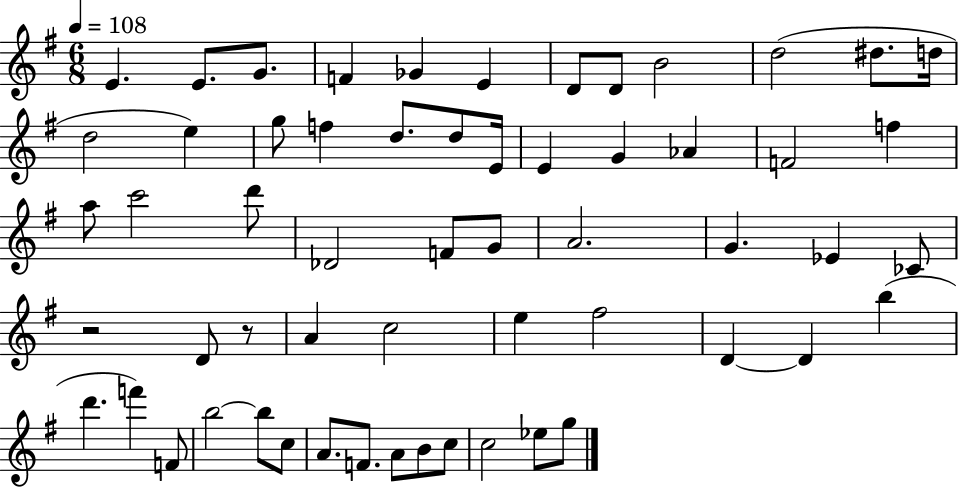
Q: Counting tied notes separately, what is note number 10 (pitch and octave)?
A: D5